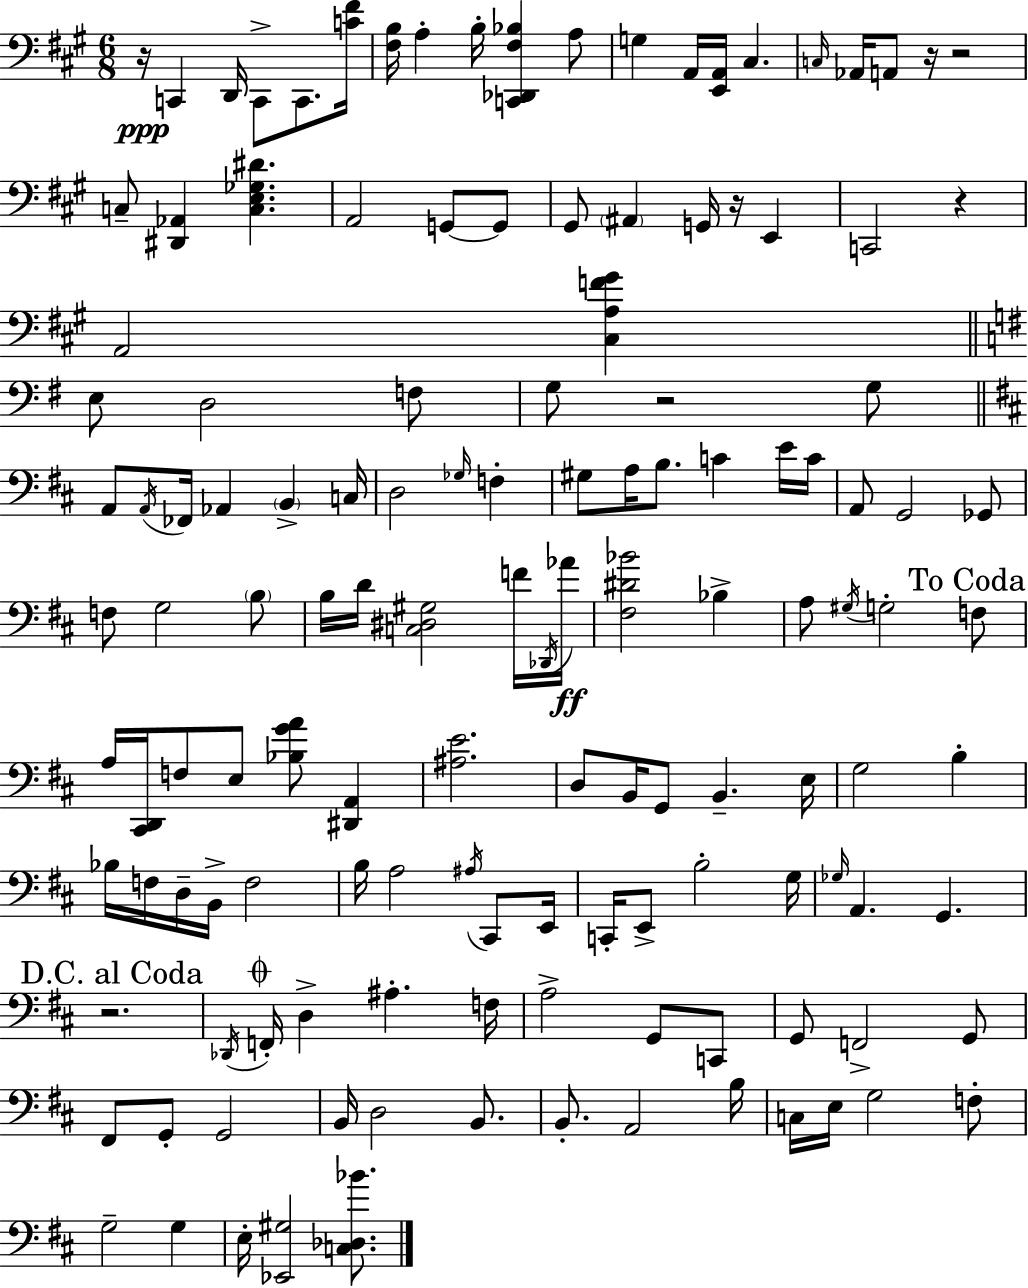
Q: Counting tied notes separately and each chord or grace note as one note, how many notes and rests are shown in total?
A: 135